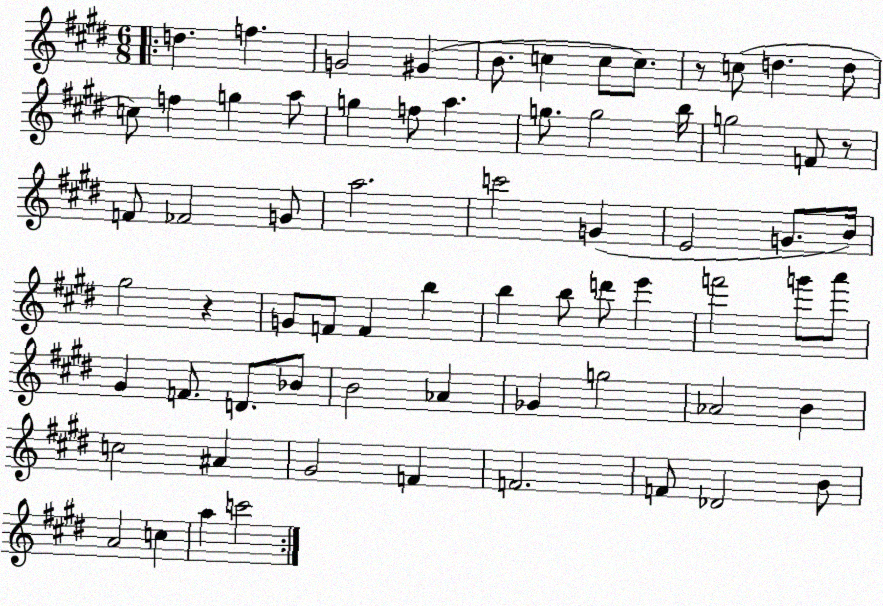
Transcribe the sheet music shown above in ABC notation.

X:1
T:
M:6/8
L:1/8
K:E
|: =d3 =f3 | =G4 (^G2 | B3/2 =c2 =c =c3/2) | z (=c =d3 =d |
=c) =f2 =g2 a | =g2 =f a3 | =g3/2 =g4 b/2 | =g4 =F z |
=F _F4 =G | a6 | =c'4 (=G2 | E4 =G3/2 B/2) |
g4 z2 | =G =F =F2 b2 | b2 b =d' e'2 | =f'4 =g' a' |
G2 =F3/2 =D3/2 _B | B4 _A2 | _G2 =g4 | _A4 B2 |
=c4 ^A2 | G4 =F2 | =F6 | =F _D4 B |
A4 =c2 | a2 =c'4 :|